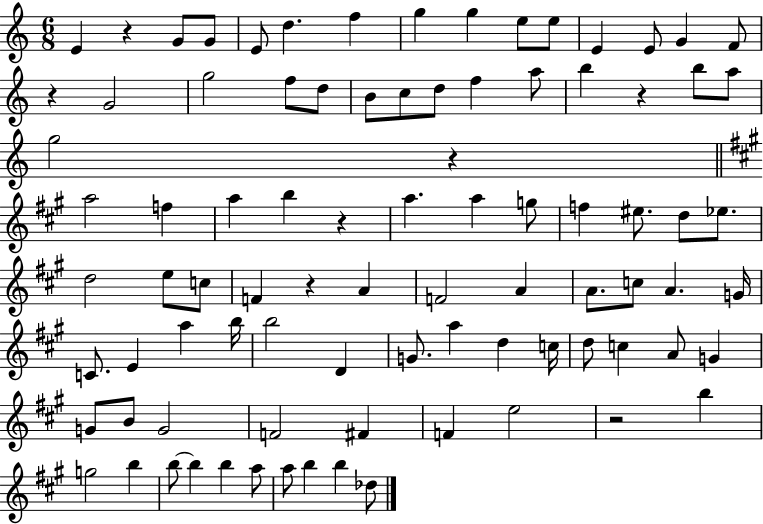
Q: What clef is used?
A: treble